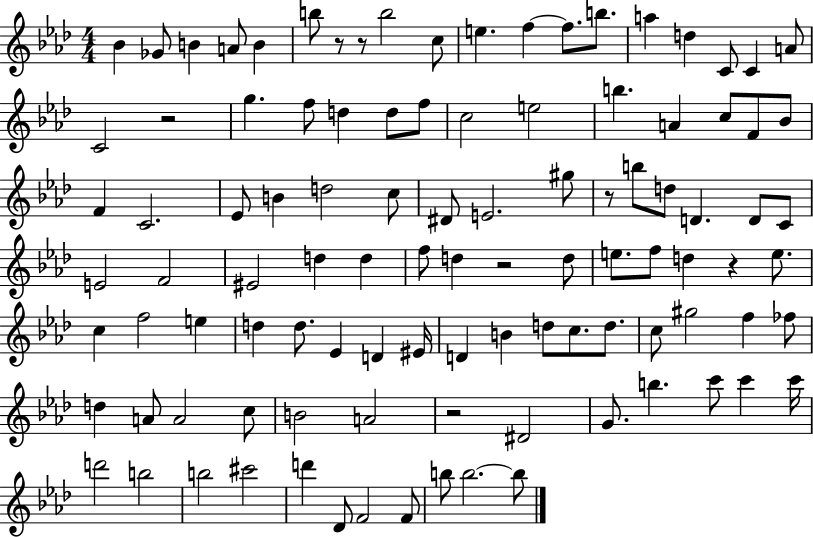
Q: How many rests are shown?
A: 7